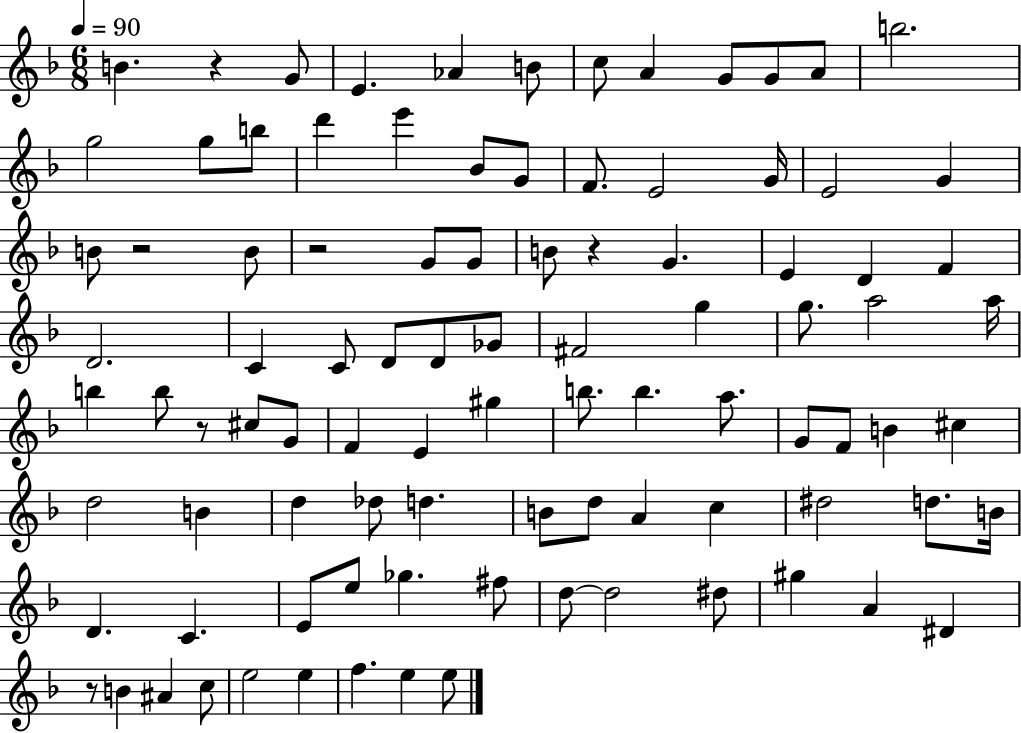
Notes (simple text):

B4/q. R/q G4/e E4/q. Ab4/q B4/e C5/e A4/q G4/e G4/e A4/e B5/h. G5/h G5/e B5/e D6/q E6/q Bb4/e G4/e F4/e. E4/h G4/s E4/h G4/q B4/e R/h B4/e R/h G4/e G4/e B4/e R/q G4/q. E4/q D4/q F4/q D4/h. C4/q C4/e D4/e D4/e Gb4/e F#4/h G5/q G5/e. A5/h A5/s B5/q B5/e R/e C#5/e G4/e F4/q E4/q G#5/q B5/e. B5/q. A5/e. G4/e F4/e B4/q C#5/q D5/h B4/q D5/q Db5/e D5/q. B4/e D5/e A4/q C5/q D#5/h D5/e. B4/s D4/q. C4/q. E4/e E5/e Gb5/q. F#5/e D5/e D5/h D#5/e G#5/q A4/q D#4/q R/e B4/q A#4/q C5/e E5/h E5/q F5/q. E5/q E5/e